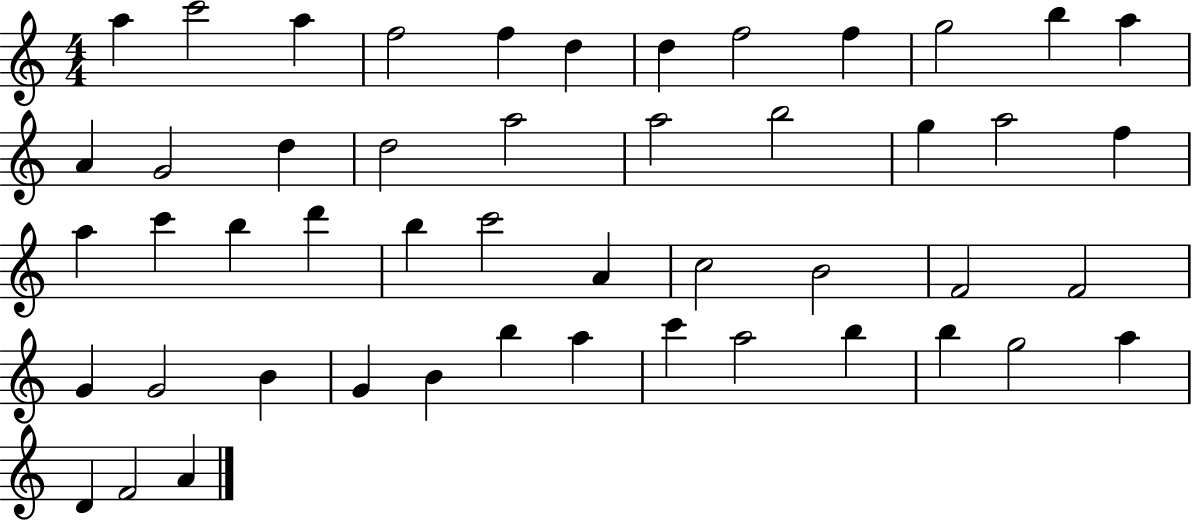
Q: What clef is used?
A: treble